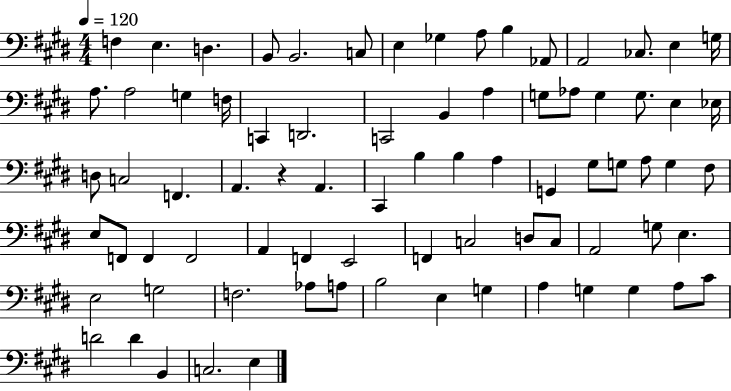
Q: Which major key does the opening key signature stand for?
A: E major